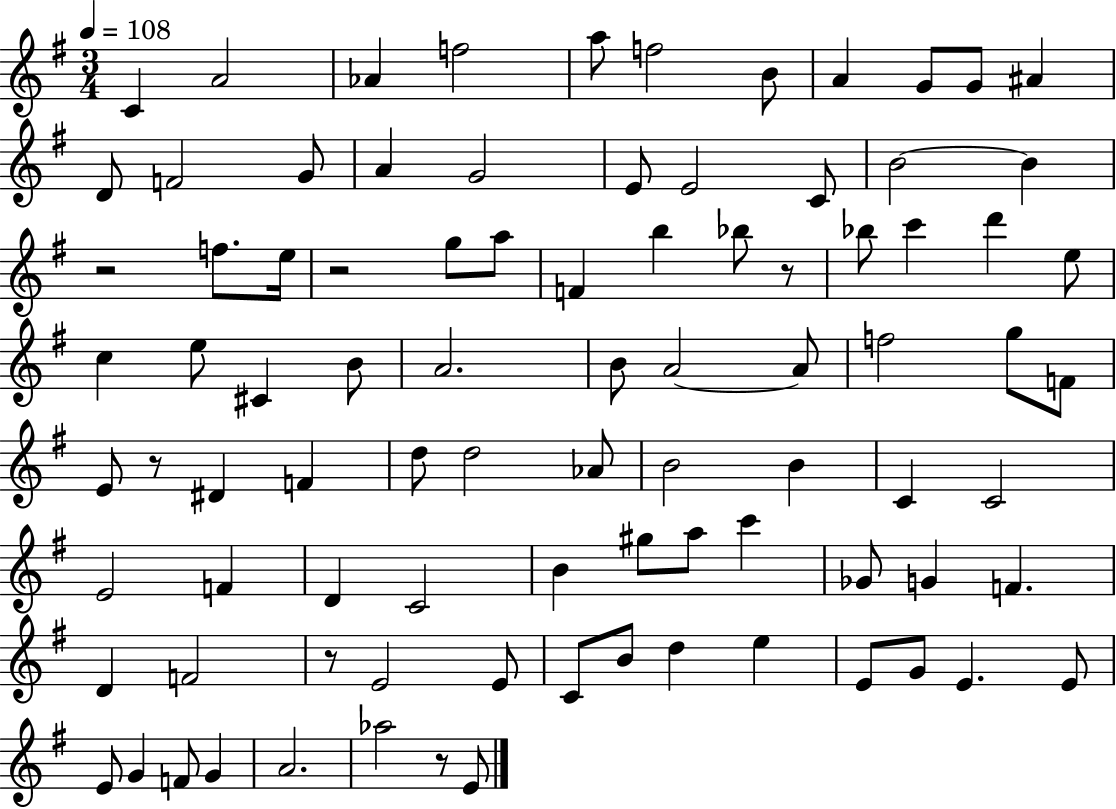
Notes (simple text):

C4/q A4/h Ab4/q F5/h A5/e F5/h B4/e A4/q G4/e G4/e A#4/q D4/e F4/h G4/e A4/q G4/h E4/e E4/h C4/e B4/h B4/q R/h F5/e. E5/s R/h G5/e A5/e F4/q B5/q Bb5/e R/e Bb5/e C6/q D6/q E5/e C5/q E5/e C#4/q B4/e A4/h. B4/e A4/h A4/e F5/h G5/e F4/e E4/e R/e D#4/q F4/q D5/e D5/h Ab4/e B4/h B4/q C4/q C4/h E4/h F4/q D4/q C4/h B4/q G#5/e A5/e C6/q Gb4/e G4/q F4/q. D4/q F4/h R/e E4/h E4/e C4/e B4/e D5/q E5/q E4/e G4/e E4/q. E4/e E4/e G4/q F4/e G4/q A4/h. Ab5/h R/e E4/e